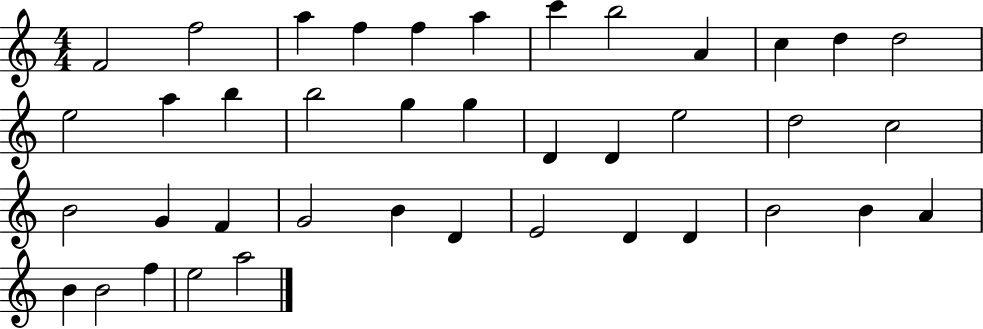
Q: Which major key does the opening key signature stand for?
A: C major